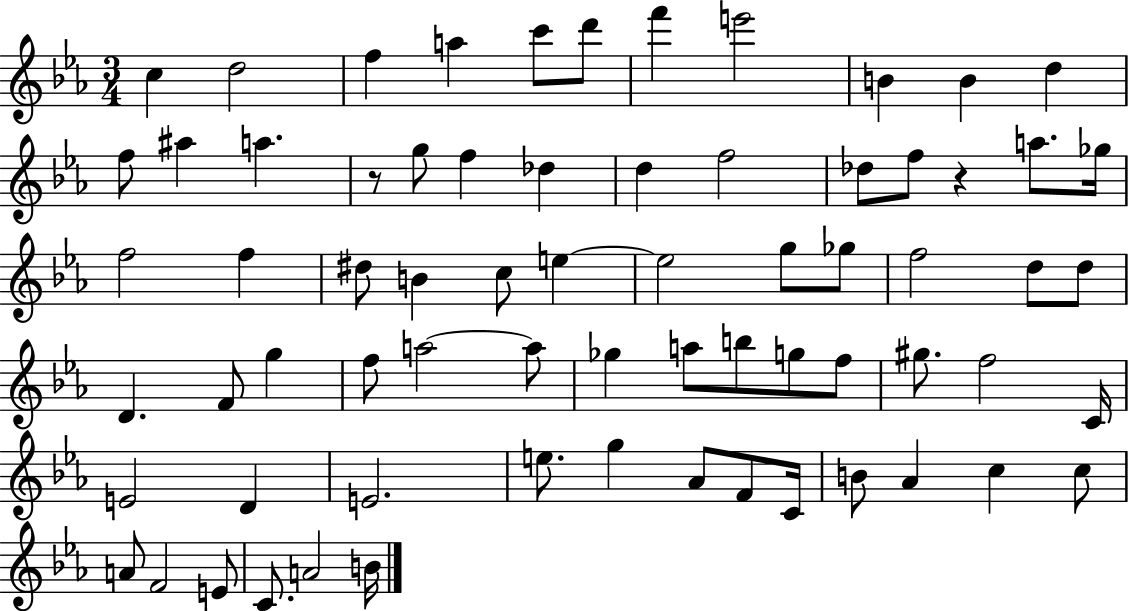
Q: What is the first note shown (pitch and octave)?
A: C5